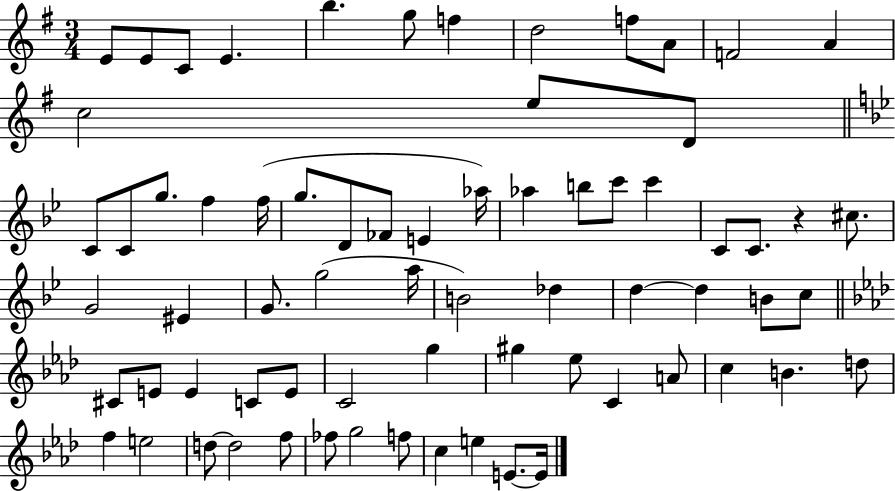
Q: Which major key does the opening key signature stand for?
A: G major